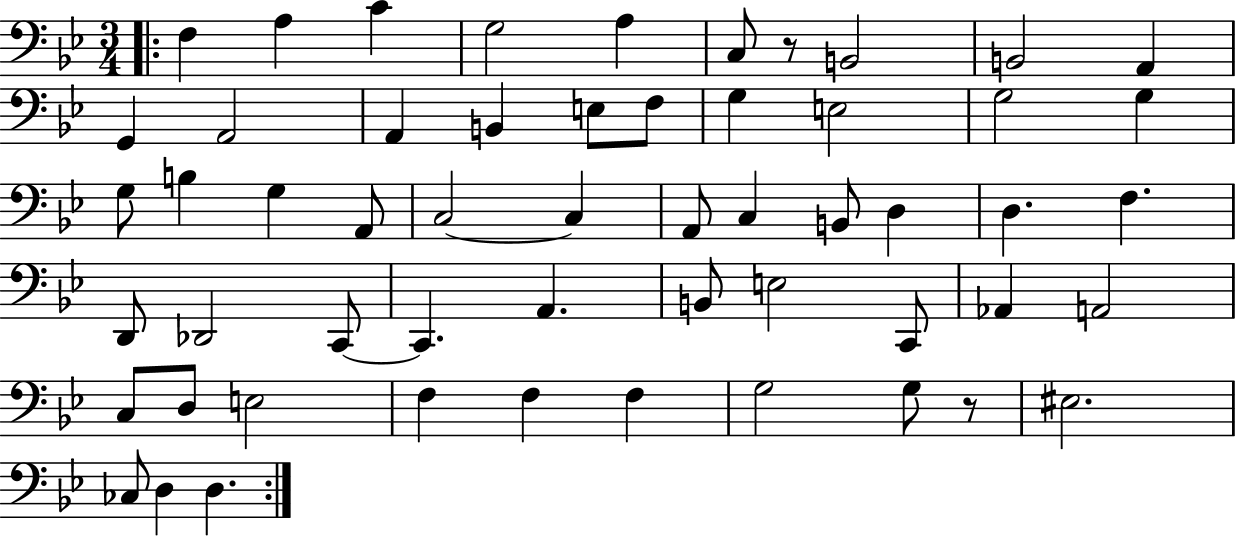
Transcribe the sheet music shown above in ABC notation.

X:1
T:
M:3/4
L:1/8
K:Bb clef=bass
|: F,2 A,2 C2 | G,4 A,2 | C, z =B,,4 | =B,,4 A,,2 |
G,,2 A,,4 | A,,2 =B,,2 =E, F, | G,2 =E,4 | G,4 G,2 |
G, =B,2 G,2 A,, | C,4- C,2 | A,, C,2 =B,, D,2 | D,3 F,3 |
D,, _D,,4 C,,- | C,,3 A,,3 | =B,, =E,4 C,, | _A,,2 =A,,4 |
C, D, =E,4 | F,2 F,2 F,2 | G,4 G, z | ^E,6 |
_C, D,2 D,3 :|